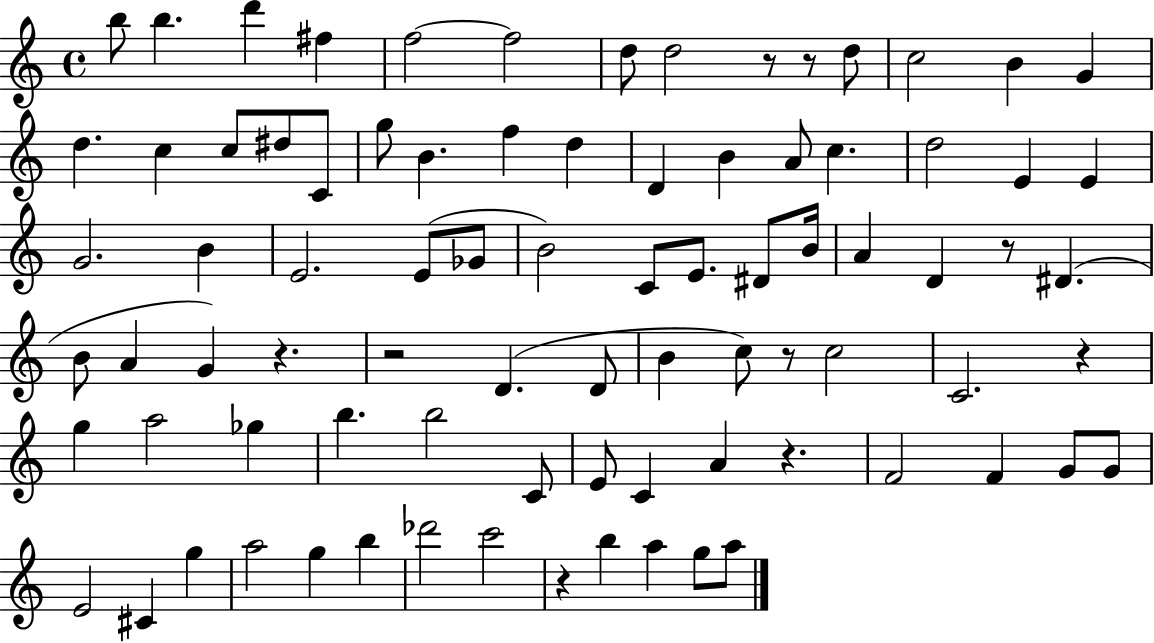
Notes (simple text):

B5/e B5/q. D6/q F#5/q F5/h F5/h D5/e D5/h R/e R/e D5/e C5/h B4/q G4/q D5/q. C5/q C5/e D#5/e C4/e G5/e B4/q. F5/q D5/q D4/q B4/q A4/e C5/q. D5/h E4/q E4/q G4/h. B4/q E4/h. E4/e Gb4/e B4/h C4/e E4/e. D#4/e B4/s A4/q D4/q R/e D#4/q. B4/e A4/q G4/q R/q. R/h D4/q. D4/e B4/q C5/e R/e C5/h C4/h. R/q G5/q A5/h Gb5/q B5/q. B5/h C4/e E4/e C4/q A4/q R/q. F4/h F4/q G4/e G4/e E4/h C#4/q G5/q A5/h G5/q B5/q Db6/h C6/h R/q B5/q A5/q G5/e A5/e